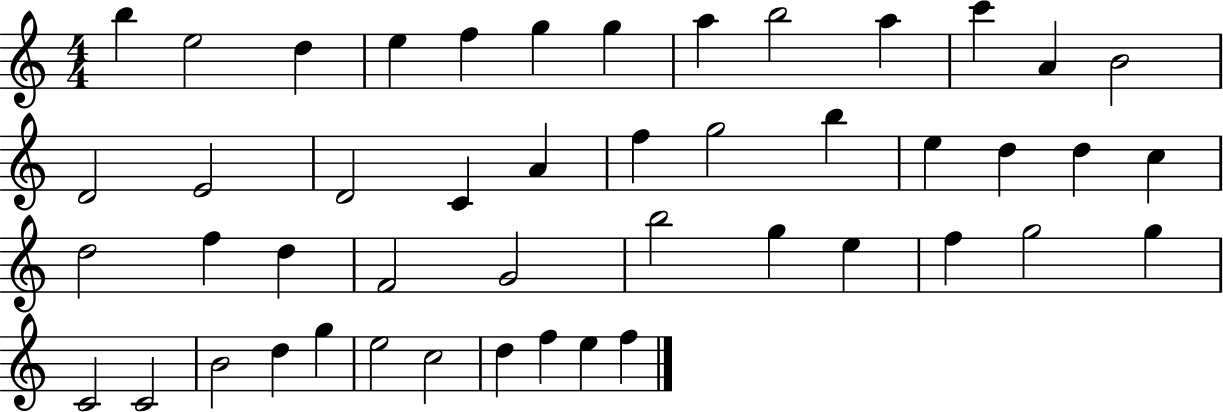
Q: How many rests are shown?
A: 0